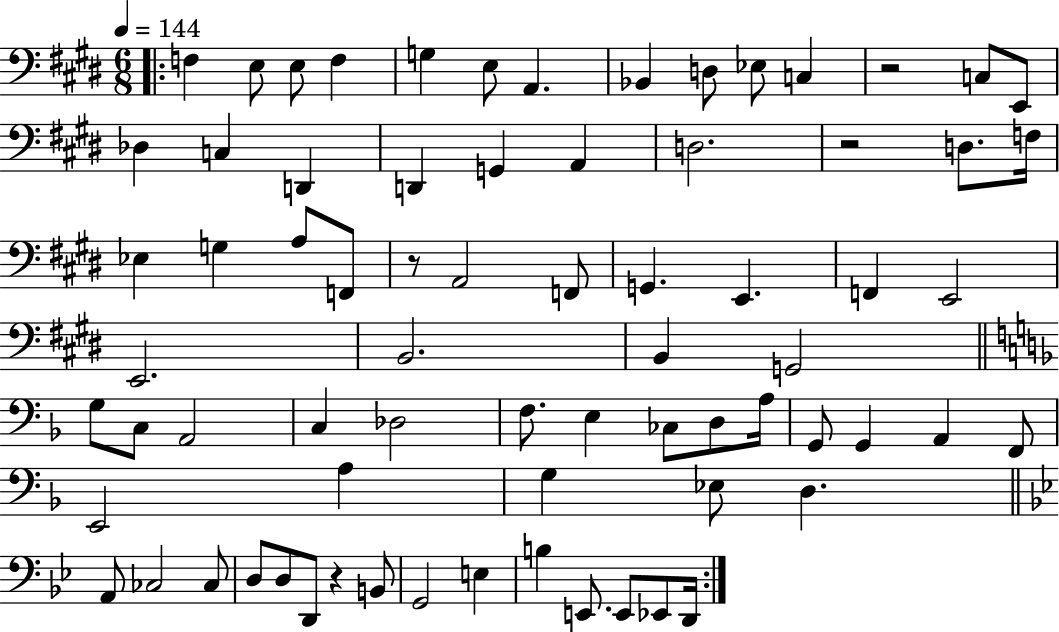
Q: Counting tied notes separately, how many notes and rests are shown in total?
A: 73